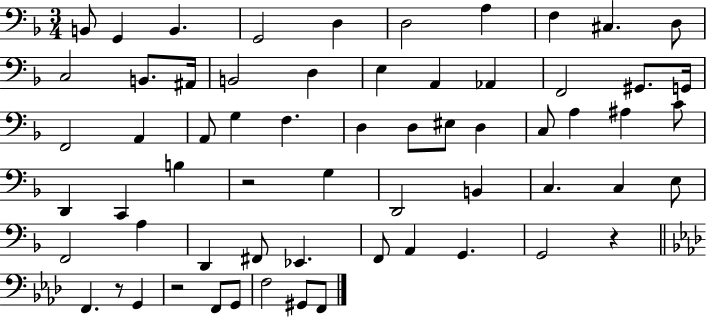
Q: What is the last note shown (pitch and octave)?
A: F2